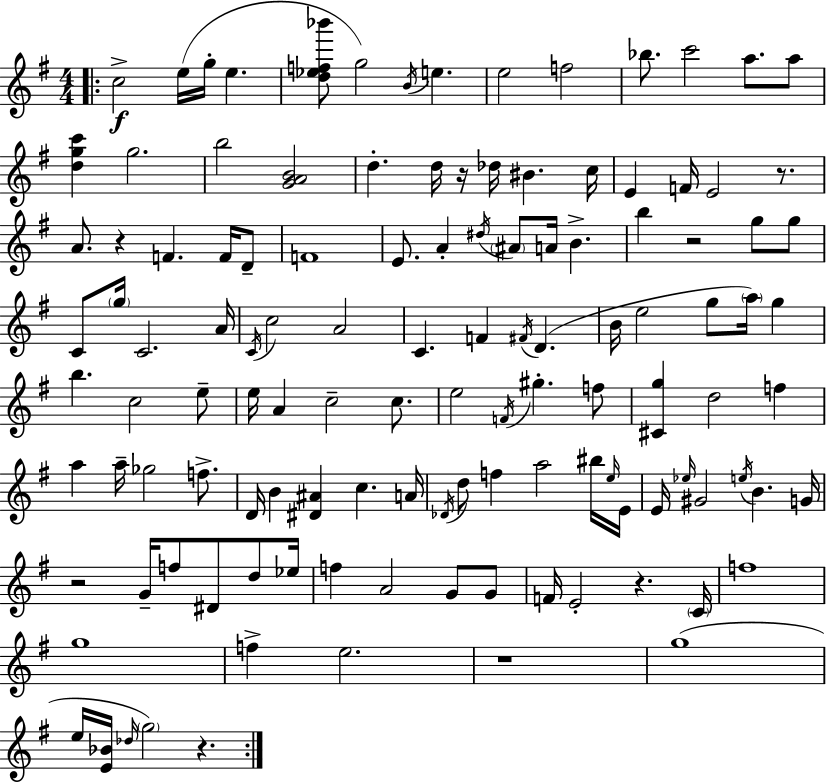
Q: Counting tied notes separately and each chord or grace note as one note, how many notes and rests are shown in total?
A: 121